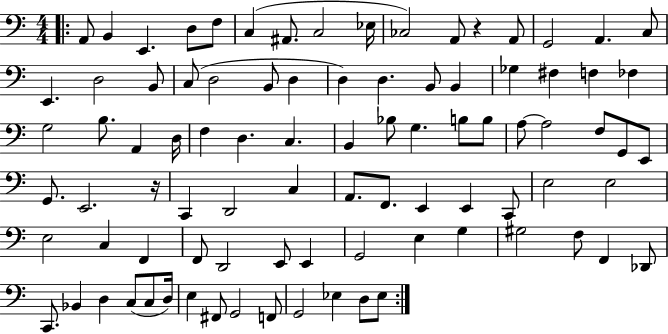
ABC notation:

X:1
T:
M:4/4
L:1/8
K:C clef=bass
|: A,, B,,2 E,,3 D, F, | (C,2 ^A,,3/2 C,4 _E,/2 | _C,4) A,, z2 A,, | G,,4 A,,3 C, |
E,,3 D,4 B,, | (C, D,4 B,, D,2 | D,2) D,3 B,, B,,2 | _G,2 ^F,2 =F,2 _F,2 |
G,4 B,3/2 A,,2 D,/2 | F,2 D,3 C,3 | B,,2 _B, G,3 =B, =B, | A,- A,4 F, G,, E,, |
G,,3/2 E,,6 z/2 | C,,2 D,,4 C,2 | A,,3/2 F,,3/2 E,,2 E,,2 C,, | E,4 E,4 |
E,4 C,2 F,,2 | F,, D,,4 E,, E,,2 | G,,4 E,2 G,2 | ^G,4 F, F,,2 _D,, |
C,,3/2 _B,,2 D,2 (C, C, D,/2) | E,2 ^F,, G,,4 =F,, | G,,4 _E,2 D, _E, :|